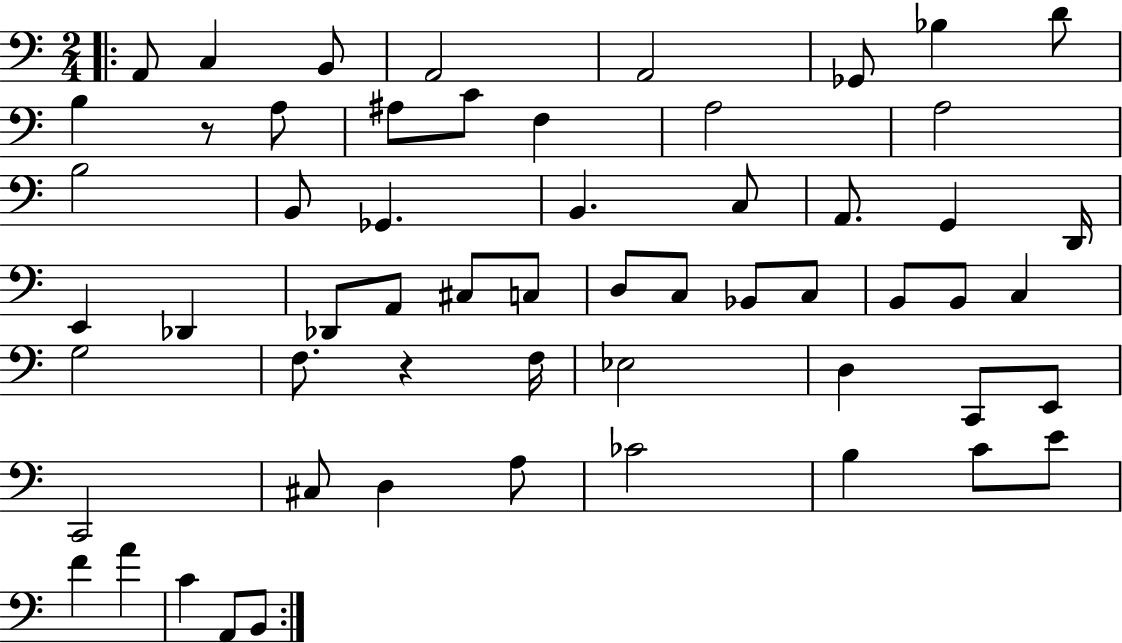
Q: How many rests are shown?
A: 2